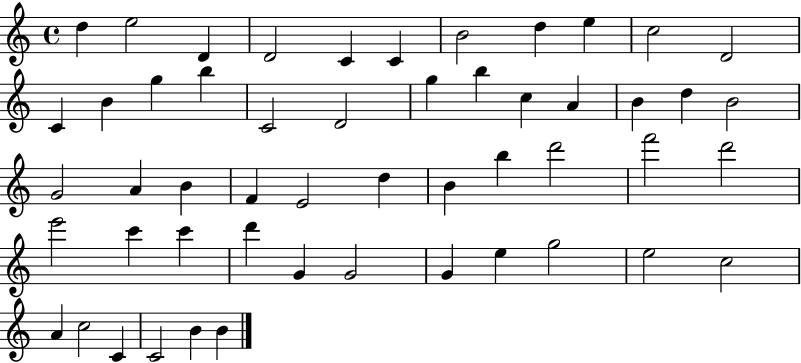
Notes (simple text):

D5/q E5/h D4/q D4/h C4/q C4/q B4/h D5/q E5/q C5/h D4/h C4/q B4/q G5/q B5/q C4/h D4/h G5/q B5/q C5/q A4/q B4/q D5/q B4/h G4/h A4/q B4/q F4/q E4/h D5/q B4/q B5/q D6/h F6/h D6/h E6/h C6/q C6/q D6/q G4/q G4/h G4/q E5/q G5/h E5/h C5/h A4/q C5/h C4/q C4/h B4/q B4/q